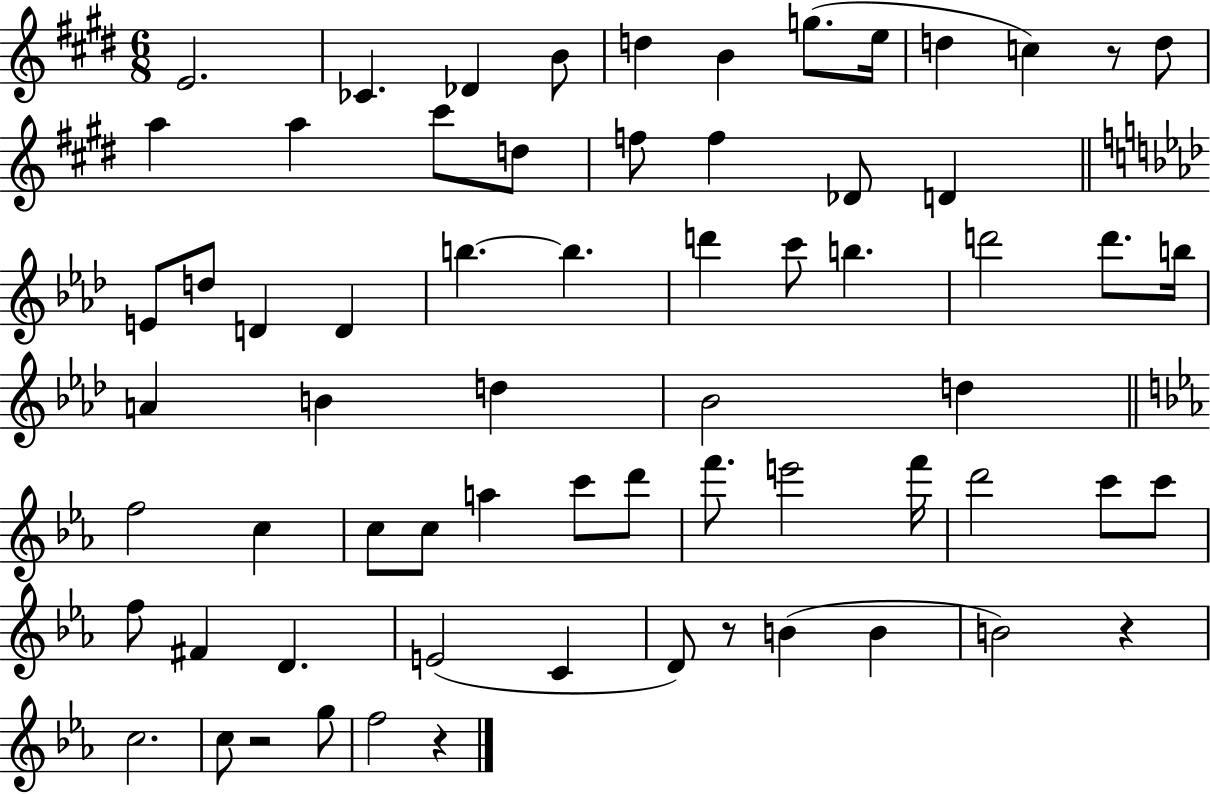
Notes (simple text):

E4/h. Cb4/q. Db4/q B4/e D5/q B4/q G5/e. E5/s D5/q C5/q R/e D5/e A5/q A5/q C#6/e D5/e F5/e F5/q Db4/e D4/q E4/e D5/e D4/q D4/q B5/q. B5/q. D6/q C6/e B5/q. D6/h D6/e. B5/s A4/q B4/q D5/q Bb4/h D5/q F5/h C5/q C5/e C5/e A5/q C6/e D6/e F6/e. E6/h F6/s D6/h C6/e C6/e F5/e F#4/q D4/q. E4/h C4/q D4/e R/e B4/q B4/q B4/h R/q C5/h. C5/e R/h G5/e F5/h R/q